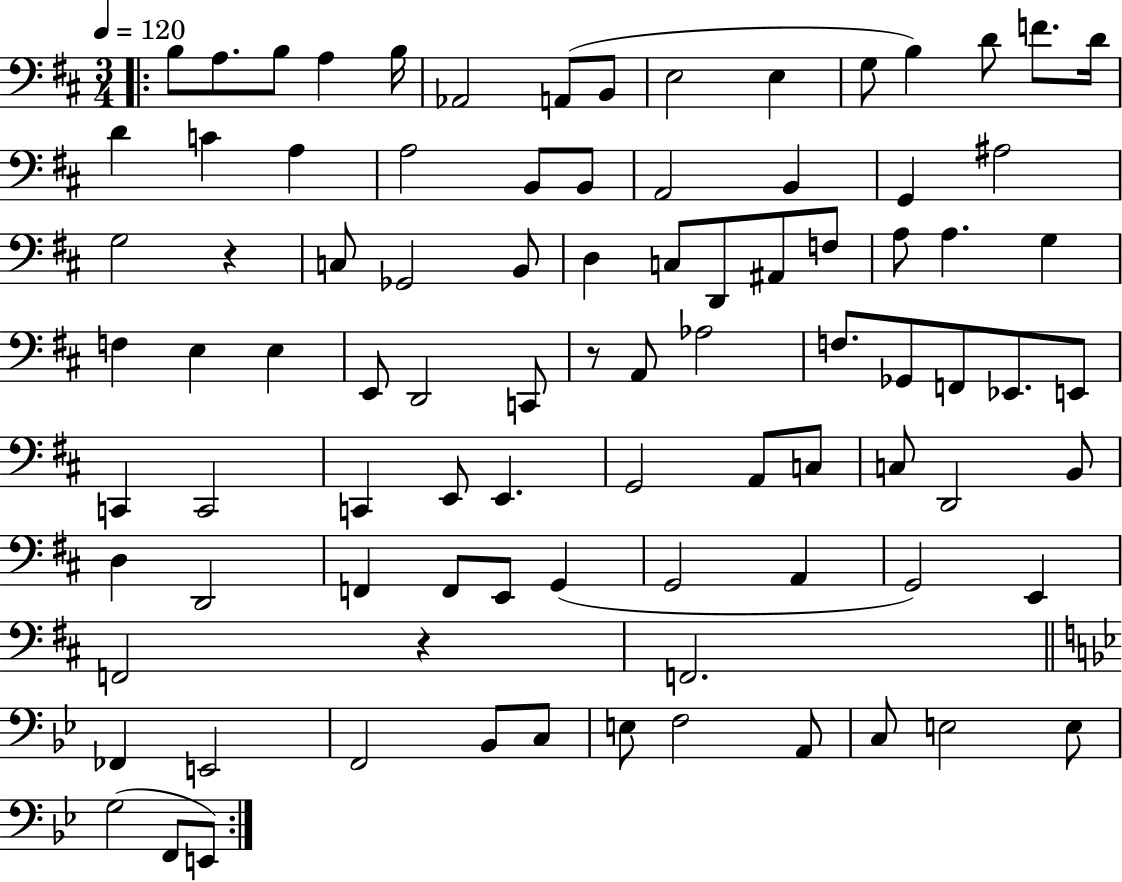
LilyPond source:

{
  \clef bass
  \numericTimeSignature
  \time 3/4
  \key d \major
  \tempo 4 = 120
  \repeat volta 2 { \bar ".|:" b8 a8. b8 a4 b16 | aes,2 a,8( b,8 | e2 e4 | g8 b4) d'8 f'8. d'16 | \break d'4 c'4 a4 | a2 b,8 b,8 | a,2 b,4 | g,4 ais2 | \break g2 r4 | c8 ges,2 b,8 | d4 c8 d,8 ais,8 f8 | a8 a4. g4 | \break f4 e4 e4 | e,8 d,2 c,8 | r8 a,8 aes2 | f8. ges,8 f,8 ees,8. e,8 | \break c,4 c,2 | c,4 e,8 e,4. | g,2 a,8 c8 | c8 d,2 b,8 | \break d4 d,2 | f,4 f,8 e,8 g,4( | g,2 a,4 | g,2) e,4 | \break f,2 r4 | f,2. | \bar "||" \break \key bes \major fes,4 e,2 | f,2 bes,8 c8 | e8 f2 a,8 | c8 e2 e8 | \break g2( f,8 e,8) | }
}